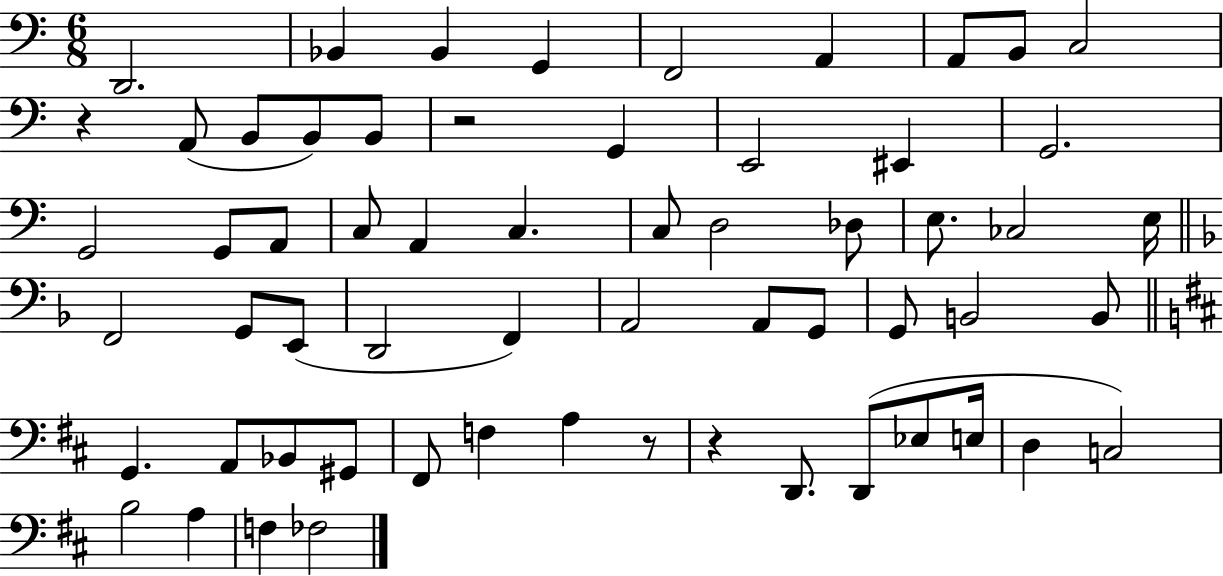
D2/h. Bb2/q Bb2/q G2/q F2/h A2/q A2/e B2/e C3/h R/q A2/e B2/e B2/e B2/e R/h G2/q E2/h E#2/q G2/h. G2/h G2/e A2/e C3/e A2/q C3/q. C3/e D3/h Db3/e E3/e. Cb3/h E3/s F2/h G2/e E2/e D2/h F2/q A2/h A2/e G2/e G2/e B2/h B2/e G2/q. A2/e Bb2/e G#2/e F#2/e F3/q A3/q R/e R/q D2/e. D2/e Eb3/e E3/s D3/q C3/h B3/h A3/q F3/q Fb3/h